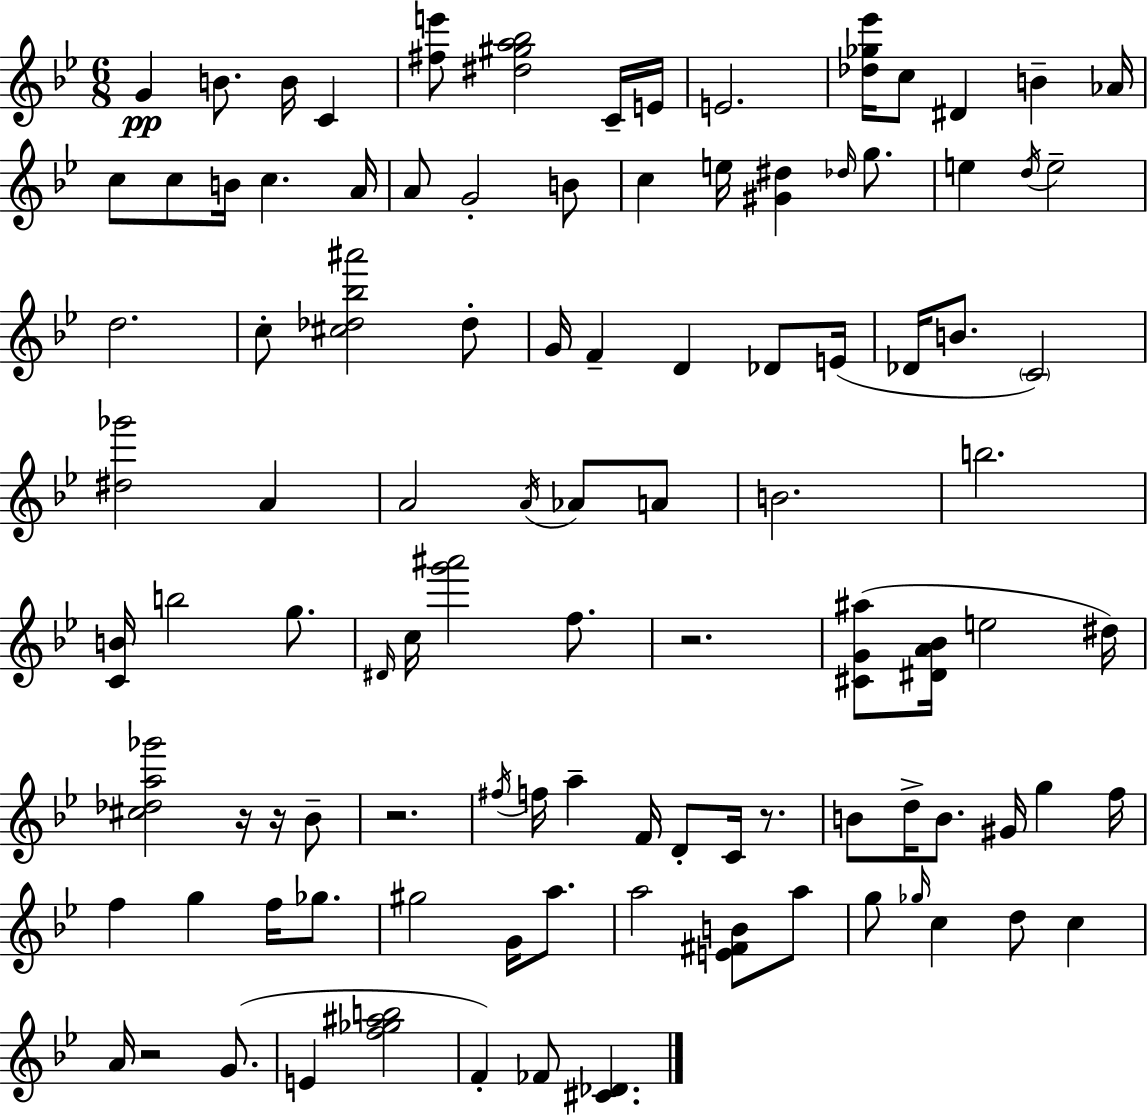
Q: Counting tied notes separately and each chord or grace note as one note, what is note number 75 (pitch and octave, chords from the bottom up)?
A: F5